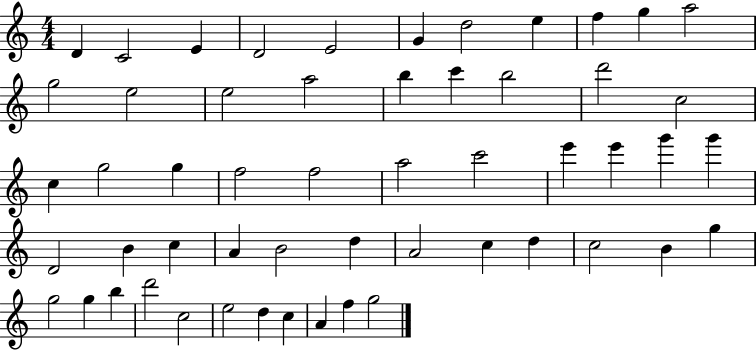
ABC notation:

X:1
T:
M:4/4
L:1/8
K:C
D2 C4 E2 | D4 E4 | G2 d4 e2 | f2 g2 a4 |
g4 e4 | e4 a4 | b2 c'2 b4 | d'4 c4 |
c2 g4 g2 | f4 f4 | a4 c'4 | e'2 e'2 g'2 g'2 |
D4 B2 c2 | A2 B4 d2 | A4 c2 d2 | c4 B2 g2 |
g4 g2 b2 | d'4 c4 | e4 d2 c2 | A2 f2 g4 |]